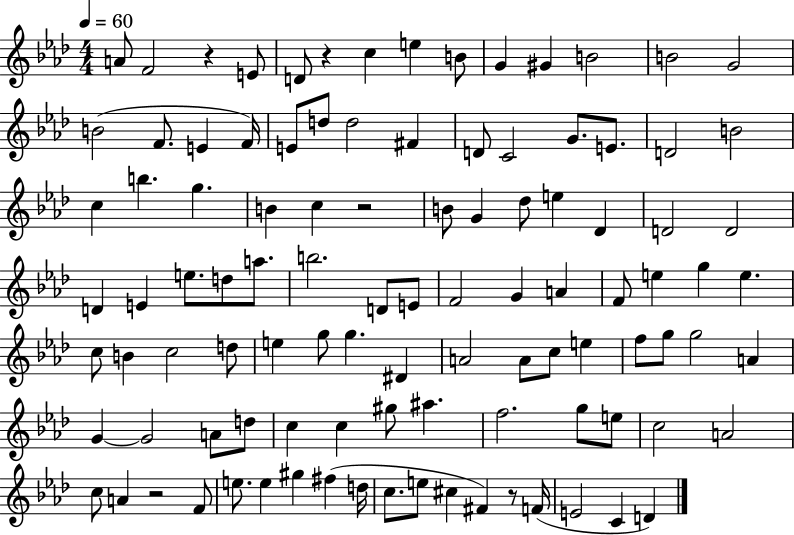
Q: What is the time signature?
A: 4/4